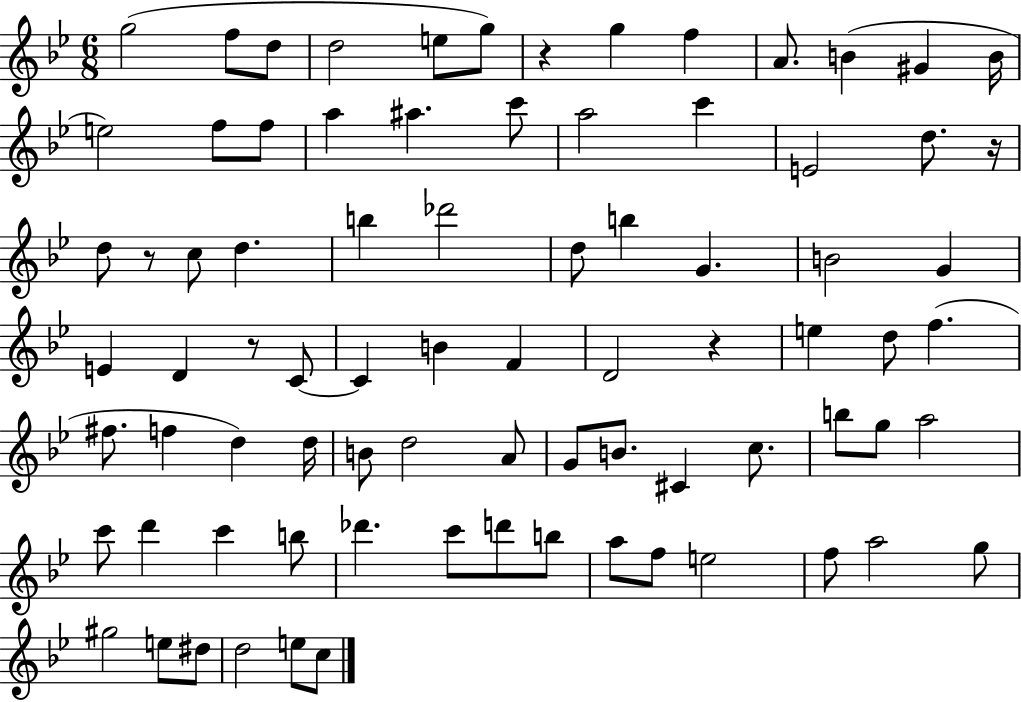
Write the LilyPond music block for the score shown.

{
  \clef treble
  \numericTimeSignature
  \time 6/8
  \key bes \major
  g''2( f''8 d''8 | d''2 e''8 g''8) | r4 g''4 f''4 | a'8. b'4( gis'4 b'16 | \break e''2) f''8 f''8 | a''4 ais''4. c'''8 | a''2 c'''4 | e'2 d''8. r16 | \break d''8 r8 c''8 d''4. | b''4 des'''2 | d''8 b''4 g'4. | b'2 g'4 | \break e'4 d'4 r8 c'8~ | c'4 b'4 f'4 | d'2 r4 | e''4 d''8 f''4.( | \break fis''8. f''4 d''4) d''16 | b'8 d''2 a'8 | g'8 b'8. cis'4 c''8. | b''8 g''8 a''2 | \break c'''8 d'''4 c'''4 b''8 | des'''4. c'''8 d'''8 b''8 | a''8 f''8 e''2 | f''8 a''2 g''8 | \break gis''2 e''8 dis''8 | d''2 e''8 c''8 | \bar "|."
}